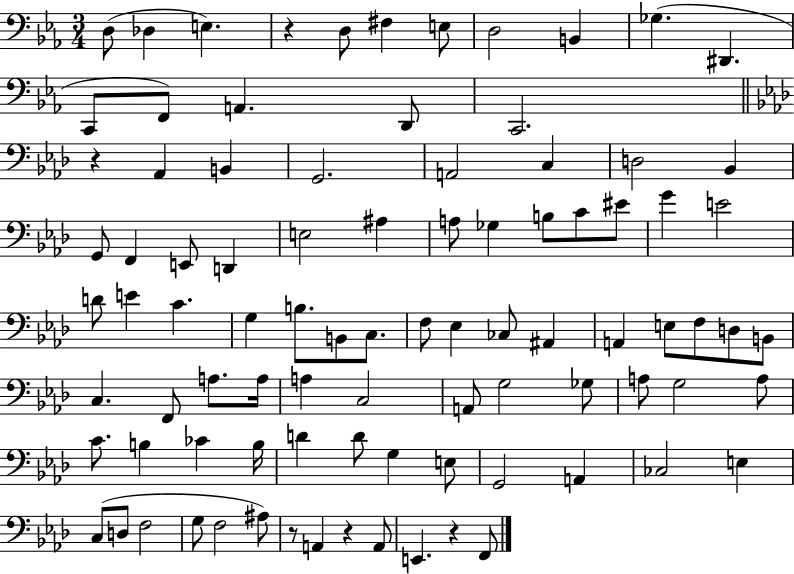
D3/e Db3/q E3/q. R/q D3/e F#3/q E3/e D3/h B2/q Gb3/q. D#2/q. C2/e F2/e A2/q. D2/e C2/h. R/q Ab2/q B2/q G2/h. A2/h C3/q D3/h Bb2/q G2/e F2/q E2/e D2/q E3/h A#3/q A3/e Gb3/q B3/e C4/e E#4/e G4/q E4/h D4/e E4/q C4/q. G3/q B3/e. B2/e C3/e. F3/e Eb3/q Cb3/e A#2/q A2/q E3/e F3/e D3/e B2/e C3/q. F2/e A3/e. A3/s A3/q C3/h A2/e G3/h Gb3/e A3/e G3/h A3/e C4/e. B3/q Cb4/q B3/s D4/q D4/e G3/q E3/e G2/h A2/q Cb3/h E3/q C3/e D3/e F3/h G3/e F3/h A#3/e R/e A2/q R/q A2/e E2/q. R/q F2/e